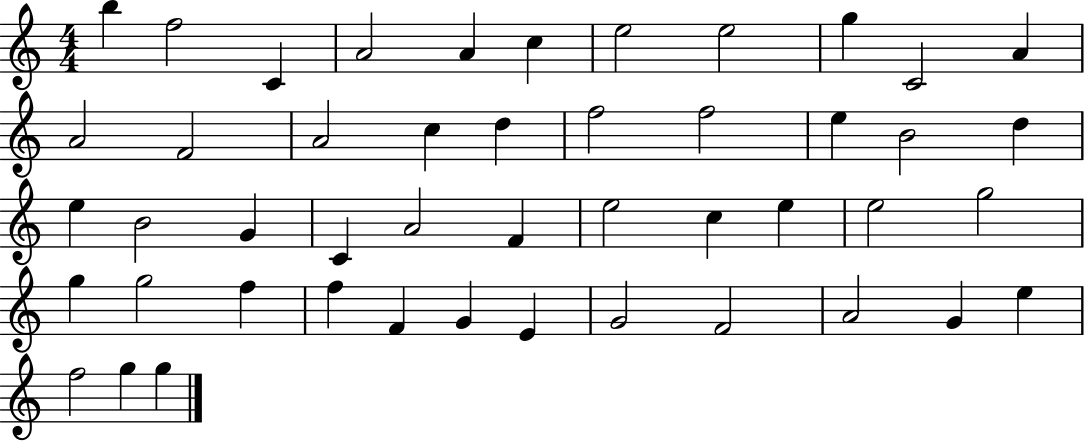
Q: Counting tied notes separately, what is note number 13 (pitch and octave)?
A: F4